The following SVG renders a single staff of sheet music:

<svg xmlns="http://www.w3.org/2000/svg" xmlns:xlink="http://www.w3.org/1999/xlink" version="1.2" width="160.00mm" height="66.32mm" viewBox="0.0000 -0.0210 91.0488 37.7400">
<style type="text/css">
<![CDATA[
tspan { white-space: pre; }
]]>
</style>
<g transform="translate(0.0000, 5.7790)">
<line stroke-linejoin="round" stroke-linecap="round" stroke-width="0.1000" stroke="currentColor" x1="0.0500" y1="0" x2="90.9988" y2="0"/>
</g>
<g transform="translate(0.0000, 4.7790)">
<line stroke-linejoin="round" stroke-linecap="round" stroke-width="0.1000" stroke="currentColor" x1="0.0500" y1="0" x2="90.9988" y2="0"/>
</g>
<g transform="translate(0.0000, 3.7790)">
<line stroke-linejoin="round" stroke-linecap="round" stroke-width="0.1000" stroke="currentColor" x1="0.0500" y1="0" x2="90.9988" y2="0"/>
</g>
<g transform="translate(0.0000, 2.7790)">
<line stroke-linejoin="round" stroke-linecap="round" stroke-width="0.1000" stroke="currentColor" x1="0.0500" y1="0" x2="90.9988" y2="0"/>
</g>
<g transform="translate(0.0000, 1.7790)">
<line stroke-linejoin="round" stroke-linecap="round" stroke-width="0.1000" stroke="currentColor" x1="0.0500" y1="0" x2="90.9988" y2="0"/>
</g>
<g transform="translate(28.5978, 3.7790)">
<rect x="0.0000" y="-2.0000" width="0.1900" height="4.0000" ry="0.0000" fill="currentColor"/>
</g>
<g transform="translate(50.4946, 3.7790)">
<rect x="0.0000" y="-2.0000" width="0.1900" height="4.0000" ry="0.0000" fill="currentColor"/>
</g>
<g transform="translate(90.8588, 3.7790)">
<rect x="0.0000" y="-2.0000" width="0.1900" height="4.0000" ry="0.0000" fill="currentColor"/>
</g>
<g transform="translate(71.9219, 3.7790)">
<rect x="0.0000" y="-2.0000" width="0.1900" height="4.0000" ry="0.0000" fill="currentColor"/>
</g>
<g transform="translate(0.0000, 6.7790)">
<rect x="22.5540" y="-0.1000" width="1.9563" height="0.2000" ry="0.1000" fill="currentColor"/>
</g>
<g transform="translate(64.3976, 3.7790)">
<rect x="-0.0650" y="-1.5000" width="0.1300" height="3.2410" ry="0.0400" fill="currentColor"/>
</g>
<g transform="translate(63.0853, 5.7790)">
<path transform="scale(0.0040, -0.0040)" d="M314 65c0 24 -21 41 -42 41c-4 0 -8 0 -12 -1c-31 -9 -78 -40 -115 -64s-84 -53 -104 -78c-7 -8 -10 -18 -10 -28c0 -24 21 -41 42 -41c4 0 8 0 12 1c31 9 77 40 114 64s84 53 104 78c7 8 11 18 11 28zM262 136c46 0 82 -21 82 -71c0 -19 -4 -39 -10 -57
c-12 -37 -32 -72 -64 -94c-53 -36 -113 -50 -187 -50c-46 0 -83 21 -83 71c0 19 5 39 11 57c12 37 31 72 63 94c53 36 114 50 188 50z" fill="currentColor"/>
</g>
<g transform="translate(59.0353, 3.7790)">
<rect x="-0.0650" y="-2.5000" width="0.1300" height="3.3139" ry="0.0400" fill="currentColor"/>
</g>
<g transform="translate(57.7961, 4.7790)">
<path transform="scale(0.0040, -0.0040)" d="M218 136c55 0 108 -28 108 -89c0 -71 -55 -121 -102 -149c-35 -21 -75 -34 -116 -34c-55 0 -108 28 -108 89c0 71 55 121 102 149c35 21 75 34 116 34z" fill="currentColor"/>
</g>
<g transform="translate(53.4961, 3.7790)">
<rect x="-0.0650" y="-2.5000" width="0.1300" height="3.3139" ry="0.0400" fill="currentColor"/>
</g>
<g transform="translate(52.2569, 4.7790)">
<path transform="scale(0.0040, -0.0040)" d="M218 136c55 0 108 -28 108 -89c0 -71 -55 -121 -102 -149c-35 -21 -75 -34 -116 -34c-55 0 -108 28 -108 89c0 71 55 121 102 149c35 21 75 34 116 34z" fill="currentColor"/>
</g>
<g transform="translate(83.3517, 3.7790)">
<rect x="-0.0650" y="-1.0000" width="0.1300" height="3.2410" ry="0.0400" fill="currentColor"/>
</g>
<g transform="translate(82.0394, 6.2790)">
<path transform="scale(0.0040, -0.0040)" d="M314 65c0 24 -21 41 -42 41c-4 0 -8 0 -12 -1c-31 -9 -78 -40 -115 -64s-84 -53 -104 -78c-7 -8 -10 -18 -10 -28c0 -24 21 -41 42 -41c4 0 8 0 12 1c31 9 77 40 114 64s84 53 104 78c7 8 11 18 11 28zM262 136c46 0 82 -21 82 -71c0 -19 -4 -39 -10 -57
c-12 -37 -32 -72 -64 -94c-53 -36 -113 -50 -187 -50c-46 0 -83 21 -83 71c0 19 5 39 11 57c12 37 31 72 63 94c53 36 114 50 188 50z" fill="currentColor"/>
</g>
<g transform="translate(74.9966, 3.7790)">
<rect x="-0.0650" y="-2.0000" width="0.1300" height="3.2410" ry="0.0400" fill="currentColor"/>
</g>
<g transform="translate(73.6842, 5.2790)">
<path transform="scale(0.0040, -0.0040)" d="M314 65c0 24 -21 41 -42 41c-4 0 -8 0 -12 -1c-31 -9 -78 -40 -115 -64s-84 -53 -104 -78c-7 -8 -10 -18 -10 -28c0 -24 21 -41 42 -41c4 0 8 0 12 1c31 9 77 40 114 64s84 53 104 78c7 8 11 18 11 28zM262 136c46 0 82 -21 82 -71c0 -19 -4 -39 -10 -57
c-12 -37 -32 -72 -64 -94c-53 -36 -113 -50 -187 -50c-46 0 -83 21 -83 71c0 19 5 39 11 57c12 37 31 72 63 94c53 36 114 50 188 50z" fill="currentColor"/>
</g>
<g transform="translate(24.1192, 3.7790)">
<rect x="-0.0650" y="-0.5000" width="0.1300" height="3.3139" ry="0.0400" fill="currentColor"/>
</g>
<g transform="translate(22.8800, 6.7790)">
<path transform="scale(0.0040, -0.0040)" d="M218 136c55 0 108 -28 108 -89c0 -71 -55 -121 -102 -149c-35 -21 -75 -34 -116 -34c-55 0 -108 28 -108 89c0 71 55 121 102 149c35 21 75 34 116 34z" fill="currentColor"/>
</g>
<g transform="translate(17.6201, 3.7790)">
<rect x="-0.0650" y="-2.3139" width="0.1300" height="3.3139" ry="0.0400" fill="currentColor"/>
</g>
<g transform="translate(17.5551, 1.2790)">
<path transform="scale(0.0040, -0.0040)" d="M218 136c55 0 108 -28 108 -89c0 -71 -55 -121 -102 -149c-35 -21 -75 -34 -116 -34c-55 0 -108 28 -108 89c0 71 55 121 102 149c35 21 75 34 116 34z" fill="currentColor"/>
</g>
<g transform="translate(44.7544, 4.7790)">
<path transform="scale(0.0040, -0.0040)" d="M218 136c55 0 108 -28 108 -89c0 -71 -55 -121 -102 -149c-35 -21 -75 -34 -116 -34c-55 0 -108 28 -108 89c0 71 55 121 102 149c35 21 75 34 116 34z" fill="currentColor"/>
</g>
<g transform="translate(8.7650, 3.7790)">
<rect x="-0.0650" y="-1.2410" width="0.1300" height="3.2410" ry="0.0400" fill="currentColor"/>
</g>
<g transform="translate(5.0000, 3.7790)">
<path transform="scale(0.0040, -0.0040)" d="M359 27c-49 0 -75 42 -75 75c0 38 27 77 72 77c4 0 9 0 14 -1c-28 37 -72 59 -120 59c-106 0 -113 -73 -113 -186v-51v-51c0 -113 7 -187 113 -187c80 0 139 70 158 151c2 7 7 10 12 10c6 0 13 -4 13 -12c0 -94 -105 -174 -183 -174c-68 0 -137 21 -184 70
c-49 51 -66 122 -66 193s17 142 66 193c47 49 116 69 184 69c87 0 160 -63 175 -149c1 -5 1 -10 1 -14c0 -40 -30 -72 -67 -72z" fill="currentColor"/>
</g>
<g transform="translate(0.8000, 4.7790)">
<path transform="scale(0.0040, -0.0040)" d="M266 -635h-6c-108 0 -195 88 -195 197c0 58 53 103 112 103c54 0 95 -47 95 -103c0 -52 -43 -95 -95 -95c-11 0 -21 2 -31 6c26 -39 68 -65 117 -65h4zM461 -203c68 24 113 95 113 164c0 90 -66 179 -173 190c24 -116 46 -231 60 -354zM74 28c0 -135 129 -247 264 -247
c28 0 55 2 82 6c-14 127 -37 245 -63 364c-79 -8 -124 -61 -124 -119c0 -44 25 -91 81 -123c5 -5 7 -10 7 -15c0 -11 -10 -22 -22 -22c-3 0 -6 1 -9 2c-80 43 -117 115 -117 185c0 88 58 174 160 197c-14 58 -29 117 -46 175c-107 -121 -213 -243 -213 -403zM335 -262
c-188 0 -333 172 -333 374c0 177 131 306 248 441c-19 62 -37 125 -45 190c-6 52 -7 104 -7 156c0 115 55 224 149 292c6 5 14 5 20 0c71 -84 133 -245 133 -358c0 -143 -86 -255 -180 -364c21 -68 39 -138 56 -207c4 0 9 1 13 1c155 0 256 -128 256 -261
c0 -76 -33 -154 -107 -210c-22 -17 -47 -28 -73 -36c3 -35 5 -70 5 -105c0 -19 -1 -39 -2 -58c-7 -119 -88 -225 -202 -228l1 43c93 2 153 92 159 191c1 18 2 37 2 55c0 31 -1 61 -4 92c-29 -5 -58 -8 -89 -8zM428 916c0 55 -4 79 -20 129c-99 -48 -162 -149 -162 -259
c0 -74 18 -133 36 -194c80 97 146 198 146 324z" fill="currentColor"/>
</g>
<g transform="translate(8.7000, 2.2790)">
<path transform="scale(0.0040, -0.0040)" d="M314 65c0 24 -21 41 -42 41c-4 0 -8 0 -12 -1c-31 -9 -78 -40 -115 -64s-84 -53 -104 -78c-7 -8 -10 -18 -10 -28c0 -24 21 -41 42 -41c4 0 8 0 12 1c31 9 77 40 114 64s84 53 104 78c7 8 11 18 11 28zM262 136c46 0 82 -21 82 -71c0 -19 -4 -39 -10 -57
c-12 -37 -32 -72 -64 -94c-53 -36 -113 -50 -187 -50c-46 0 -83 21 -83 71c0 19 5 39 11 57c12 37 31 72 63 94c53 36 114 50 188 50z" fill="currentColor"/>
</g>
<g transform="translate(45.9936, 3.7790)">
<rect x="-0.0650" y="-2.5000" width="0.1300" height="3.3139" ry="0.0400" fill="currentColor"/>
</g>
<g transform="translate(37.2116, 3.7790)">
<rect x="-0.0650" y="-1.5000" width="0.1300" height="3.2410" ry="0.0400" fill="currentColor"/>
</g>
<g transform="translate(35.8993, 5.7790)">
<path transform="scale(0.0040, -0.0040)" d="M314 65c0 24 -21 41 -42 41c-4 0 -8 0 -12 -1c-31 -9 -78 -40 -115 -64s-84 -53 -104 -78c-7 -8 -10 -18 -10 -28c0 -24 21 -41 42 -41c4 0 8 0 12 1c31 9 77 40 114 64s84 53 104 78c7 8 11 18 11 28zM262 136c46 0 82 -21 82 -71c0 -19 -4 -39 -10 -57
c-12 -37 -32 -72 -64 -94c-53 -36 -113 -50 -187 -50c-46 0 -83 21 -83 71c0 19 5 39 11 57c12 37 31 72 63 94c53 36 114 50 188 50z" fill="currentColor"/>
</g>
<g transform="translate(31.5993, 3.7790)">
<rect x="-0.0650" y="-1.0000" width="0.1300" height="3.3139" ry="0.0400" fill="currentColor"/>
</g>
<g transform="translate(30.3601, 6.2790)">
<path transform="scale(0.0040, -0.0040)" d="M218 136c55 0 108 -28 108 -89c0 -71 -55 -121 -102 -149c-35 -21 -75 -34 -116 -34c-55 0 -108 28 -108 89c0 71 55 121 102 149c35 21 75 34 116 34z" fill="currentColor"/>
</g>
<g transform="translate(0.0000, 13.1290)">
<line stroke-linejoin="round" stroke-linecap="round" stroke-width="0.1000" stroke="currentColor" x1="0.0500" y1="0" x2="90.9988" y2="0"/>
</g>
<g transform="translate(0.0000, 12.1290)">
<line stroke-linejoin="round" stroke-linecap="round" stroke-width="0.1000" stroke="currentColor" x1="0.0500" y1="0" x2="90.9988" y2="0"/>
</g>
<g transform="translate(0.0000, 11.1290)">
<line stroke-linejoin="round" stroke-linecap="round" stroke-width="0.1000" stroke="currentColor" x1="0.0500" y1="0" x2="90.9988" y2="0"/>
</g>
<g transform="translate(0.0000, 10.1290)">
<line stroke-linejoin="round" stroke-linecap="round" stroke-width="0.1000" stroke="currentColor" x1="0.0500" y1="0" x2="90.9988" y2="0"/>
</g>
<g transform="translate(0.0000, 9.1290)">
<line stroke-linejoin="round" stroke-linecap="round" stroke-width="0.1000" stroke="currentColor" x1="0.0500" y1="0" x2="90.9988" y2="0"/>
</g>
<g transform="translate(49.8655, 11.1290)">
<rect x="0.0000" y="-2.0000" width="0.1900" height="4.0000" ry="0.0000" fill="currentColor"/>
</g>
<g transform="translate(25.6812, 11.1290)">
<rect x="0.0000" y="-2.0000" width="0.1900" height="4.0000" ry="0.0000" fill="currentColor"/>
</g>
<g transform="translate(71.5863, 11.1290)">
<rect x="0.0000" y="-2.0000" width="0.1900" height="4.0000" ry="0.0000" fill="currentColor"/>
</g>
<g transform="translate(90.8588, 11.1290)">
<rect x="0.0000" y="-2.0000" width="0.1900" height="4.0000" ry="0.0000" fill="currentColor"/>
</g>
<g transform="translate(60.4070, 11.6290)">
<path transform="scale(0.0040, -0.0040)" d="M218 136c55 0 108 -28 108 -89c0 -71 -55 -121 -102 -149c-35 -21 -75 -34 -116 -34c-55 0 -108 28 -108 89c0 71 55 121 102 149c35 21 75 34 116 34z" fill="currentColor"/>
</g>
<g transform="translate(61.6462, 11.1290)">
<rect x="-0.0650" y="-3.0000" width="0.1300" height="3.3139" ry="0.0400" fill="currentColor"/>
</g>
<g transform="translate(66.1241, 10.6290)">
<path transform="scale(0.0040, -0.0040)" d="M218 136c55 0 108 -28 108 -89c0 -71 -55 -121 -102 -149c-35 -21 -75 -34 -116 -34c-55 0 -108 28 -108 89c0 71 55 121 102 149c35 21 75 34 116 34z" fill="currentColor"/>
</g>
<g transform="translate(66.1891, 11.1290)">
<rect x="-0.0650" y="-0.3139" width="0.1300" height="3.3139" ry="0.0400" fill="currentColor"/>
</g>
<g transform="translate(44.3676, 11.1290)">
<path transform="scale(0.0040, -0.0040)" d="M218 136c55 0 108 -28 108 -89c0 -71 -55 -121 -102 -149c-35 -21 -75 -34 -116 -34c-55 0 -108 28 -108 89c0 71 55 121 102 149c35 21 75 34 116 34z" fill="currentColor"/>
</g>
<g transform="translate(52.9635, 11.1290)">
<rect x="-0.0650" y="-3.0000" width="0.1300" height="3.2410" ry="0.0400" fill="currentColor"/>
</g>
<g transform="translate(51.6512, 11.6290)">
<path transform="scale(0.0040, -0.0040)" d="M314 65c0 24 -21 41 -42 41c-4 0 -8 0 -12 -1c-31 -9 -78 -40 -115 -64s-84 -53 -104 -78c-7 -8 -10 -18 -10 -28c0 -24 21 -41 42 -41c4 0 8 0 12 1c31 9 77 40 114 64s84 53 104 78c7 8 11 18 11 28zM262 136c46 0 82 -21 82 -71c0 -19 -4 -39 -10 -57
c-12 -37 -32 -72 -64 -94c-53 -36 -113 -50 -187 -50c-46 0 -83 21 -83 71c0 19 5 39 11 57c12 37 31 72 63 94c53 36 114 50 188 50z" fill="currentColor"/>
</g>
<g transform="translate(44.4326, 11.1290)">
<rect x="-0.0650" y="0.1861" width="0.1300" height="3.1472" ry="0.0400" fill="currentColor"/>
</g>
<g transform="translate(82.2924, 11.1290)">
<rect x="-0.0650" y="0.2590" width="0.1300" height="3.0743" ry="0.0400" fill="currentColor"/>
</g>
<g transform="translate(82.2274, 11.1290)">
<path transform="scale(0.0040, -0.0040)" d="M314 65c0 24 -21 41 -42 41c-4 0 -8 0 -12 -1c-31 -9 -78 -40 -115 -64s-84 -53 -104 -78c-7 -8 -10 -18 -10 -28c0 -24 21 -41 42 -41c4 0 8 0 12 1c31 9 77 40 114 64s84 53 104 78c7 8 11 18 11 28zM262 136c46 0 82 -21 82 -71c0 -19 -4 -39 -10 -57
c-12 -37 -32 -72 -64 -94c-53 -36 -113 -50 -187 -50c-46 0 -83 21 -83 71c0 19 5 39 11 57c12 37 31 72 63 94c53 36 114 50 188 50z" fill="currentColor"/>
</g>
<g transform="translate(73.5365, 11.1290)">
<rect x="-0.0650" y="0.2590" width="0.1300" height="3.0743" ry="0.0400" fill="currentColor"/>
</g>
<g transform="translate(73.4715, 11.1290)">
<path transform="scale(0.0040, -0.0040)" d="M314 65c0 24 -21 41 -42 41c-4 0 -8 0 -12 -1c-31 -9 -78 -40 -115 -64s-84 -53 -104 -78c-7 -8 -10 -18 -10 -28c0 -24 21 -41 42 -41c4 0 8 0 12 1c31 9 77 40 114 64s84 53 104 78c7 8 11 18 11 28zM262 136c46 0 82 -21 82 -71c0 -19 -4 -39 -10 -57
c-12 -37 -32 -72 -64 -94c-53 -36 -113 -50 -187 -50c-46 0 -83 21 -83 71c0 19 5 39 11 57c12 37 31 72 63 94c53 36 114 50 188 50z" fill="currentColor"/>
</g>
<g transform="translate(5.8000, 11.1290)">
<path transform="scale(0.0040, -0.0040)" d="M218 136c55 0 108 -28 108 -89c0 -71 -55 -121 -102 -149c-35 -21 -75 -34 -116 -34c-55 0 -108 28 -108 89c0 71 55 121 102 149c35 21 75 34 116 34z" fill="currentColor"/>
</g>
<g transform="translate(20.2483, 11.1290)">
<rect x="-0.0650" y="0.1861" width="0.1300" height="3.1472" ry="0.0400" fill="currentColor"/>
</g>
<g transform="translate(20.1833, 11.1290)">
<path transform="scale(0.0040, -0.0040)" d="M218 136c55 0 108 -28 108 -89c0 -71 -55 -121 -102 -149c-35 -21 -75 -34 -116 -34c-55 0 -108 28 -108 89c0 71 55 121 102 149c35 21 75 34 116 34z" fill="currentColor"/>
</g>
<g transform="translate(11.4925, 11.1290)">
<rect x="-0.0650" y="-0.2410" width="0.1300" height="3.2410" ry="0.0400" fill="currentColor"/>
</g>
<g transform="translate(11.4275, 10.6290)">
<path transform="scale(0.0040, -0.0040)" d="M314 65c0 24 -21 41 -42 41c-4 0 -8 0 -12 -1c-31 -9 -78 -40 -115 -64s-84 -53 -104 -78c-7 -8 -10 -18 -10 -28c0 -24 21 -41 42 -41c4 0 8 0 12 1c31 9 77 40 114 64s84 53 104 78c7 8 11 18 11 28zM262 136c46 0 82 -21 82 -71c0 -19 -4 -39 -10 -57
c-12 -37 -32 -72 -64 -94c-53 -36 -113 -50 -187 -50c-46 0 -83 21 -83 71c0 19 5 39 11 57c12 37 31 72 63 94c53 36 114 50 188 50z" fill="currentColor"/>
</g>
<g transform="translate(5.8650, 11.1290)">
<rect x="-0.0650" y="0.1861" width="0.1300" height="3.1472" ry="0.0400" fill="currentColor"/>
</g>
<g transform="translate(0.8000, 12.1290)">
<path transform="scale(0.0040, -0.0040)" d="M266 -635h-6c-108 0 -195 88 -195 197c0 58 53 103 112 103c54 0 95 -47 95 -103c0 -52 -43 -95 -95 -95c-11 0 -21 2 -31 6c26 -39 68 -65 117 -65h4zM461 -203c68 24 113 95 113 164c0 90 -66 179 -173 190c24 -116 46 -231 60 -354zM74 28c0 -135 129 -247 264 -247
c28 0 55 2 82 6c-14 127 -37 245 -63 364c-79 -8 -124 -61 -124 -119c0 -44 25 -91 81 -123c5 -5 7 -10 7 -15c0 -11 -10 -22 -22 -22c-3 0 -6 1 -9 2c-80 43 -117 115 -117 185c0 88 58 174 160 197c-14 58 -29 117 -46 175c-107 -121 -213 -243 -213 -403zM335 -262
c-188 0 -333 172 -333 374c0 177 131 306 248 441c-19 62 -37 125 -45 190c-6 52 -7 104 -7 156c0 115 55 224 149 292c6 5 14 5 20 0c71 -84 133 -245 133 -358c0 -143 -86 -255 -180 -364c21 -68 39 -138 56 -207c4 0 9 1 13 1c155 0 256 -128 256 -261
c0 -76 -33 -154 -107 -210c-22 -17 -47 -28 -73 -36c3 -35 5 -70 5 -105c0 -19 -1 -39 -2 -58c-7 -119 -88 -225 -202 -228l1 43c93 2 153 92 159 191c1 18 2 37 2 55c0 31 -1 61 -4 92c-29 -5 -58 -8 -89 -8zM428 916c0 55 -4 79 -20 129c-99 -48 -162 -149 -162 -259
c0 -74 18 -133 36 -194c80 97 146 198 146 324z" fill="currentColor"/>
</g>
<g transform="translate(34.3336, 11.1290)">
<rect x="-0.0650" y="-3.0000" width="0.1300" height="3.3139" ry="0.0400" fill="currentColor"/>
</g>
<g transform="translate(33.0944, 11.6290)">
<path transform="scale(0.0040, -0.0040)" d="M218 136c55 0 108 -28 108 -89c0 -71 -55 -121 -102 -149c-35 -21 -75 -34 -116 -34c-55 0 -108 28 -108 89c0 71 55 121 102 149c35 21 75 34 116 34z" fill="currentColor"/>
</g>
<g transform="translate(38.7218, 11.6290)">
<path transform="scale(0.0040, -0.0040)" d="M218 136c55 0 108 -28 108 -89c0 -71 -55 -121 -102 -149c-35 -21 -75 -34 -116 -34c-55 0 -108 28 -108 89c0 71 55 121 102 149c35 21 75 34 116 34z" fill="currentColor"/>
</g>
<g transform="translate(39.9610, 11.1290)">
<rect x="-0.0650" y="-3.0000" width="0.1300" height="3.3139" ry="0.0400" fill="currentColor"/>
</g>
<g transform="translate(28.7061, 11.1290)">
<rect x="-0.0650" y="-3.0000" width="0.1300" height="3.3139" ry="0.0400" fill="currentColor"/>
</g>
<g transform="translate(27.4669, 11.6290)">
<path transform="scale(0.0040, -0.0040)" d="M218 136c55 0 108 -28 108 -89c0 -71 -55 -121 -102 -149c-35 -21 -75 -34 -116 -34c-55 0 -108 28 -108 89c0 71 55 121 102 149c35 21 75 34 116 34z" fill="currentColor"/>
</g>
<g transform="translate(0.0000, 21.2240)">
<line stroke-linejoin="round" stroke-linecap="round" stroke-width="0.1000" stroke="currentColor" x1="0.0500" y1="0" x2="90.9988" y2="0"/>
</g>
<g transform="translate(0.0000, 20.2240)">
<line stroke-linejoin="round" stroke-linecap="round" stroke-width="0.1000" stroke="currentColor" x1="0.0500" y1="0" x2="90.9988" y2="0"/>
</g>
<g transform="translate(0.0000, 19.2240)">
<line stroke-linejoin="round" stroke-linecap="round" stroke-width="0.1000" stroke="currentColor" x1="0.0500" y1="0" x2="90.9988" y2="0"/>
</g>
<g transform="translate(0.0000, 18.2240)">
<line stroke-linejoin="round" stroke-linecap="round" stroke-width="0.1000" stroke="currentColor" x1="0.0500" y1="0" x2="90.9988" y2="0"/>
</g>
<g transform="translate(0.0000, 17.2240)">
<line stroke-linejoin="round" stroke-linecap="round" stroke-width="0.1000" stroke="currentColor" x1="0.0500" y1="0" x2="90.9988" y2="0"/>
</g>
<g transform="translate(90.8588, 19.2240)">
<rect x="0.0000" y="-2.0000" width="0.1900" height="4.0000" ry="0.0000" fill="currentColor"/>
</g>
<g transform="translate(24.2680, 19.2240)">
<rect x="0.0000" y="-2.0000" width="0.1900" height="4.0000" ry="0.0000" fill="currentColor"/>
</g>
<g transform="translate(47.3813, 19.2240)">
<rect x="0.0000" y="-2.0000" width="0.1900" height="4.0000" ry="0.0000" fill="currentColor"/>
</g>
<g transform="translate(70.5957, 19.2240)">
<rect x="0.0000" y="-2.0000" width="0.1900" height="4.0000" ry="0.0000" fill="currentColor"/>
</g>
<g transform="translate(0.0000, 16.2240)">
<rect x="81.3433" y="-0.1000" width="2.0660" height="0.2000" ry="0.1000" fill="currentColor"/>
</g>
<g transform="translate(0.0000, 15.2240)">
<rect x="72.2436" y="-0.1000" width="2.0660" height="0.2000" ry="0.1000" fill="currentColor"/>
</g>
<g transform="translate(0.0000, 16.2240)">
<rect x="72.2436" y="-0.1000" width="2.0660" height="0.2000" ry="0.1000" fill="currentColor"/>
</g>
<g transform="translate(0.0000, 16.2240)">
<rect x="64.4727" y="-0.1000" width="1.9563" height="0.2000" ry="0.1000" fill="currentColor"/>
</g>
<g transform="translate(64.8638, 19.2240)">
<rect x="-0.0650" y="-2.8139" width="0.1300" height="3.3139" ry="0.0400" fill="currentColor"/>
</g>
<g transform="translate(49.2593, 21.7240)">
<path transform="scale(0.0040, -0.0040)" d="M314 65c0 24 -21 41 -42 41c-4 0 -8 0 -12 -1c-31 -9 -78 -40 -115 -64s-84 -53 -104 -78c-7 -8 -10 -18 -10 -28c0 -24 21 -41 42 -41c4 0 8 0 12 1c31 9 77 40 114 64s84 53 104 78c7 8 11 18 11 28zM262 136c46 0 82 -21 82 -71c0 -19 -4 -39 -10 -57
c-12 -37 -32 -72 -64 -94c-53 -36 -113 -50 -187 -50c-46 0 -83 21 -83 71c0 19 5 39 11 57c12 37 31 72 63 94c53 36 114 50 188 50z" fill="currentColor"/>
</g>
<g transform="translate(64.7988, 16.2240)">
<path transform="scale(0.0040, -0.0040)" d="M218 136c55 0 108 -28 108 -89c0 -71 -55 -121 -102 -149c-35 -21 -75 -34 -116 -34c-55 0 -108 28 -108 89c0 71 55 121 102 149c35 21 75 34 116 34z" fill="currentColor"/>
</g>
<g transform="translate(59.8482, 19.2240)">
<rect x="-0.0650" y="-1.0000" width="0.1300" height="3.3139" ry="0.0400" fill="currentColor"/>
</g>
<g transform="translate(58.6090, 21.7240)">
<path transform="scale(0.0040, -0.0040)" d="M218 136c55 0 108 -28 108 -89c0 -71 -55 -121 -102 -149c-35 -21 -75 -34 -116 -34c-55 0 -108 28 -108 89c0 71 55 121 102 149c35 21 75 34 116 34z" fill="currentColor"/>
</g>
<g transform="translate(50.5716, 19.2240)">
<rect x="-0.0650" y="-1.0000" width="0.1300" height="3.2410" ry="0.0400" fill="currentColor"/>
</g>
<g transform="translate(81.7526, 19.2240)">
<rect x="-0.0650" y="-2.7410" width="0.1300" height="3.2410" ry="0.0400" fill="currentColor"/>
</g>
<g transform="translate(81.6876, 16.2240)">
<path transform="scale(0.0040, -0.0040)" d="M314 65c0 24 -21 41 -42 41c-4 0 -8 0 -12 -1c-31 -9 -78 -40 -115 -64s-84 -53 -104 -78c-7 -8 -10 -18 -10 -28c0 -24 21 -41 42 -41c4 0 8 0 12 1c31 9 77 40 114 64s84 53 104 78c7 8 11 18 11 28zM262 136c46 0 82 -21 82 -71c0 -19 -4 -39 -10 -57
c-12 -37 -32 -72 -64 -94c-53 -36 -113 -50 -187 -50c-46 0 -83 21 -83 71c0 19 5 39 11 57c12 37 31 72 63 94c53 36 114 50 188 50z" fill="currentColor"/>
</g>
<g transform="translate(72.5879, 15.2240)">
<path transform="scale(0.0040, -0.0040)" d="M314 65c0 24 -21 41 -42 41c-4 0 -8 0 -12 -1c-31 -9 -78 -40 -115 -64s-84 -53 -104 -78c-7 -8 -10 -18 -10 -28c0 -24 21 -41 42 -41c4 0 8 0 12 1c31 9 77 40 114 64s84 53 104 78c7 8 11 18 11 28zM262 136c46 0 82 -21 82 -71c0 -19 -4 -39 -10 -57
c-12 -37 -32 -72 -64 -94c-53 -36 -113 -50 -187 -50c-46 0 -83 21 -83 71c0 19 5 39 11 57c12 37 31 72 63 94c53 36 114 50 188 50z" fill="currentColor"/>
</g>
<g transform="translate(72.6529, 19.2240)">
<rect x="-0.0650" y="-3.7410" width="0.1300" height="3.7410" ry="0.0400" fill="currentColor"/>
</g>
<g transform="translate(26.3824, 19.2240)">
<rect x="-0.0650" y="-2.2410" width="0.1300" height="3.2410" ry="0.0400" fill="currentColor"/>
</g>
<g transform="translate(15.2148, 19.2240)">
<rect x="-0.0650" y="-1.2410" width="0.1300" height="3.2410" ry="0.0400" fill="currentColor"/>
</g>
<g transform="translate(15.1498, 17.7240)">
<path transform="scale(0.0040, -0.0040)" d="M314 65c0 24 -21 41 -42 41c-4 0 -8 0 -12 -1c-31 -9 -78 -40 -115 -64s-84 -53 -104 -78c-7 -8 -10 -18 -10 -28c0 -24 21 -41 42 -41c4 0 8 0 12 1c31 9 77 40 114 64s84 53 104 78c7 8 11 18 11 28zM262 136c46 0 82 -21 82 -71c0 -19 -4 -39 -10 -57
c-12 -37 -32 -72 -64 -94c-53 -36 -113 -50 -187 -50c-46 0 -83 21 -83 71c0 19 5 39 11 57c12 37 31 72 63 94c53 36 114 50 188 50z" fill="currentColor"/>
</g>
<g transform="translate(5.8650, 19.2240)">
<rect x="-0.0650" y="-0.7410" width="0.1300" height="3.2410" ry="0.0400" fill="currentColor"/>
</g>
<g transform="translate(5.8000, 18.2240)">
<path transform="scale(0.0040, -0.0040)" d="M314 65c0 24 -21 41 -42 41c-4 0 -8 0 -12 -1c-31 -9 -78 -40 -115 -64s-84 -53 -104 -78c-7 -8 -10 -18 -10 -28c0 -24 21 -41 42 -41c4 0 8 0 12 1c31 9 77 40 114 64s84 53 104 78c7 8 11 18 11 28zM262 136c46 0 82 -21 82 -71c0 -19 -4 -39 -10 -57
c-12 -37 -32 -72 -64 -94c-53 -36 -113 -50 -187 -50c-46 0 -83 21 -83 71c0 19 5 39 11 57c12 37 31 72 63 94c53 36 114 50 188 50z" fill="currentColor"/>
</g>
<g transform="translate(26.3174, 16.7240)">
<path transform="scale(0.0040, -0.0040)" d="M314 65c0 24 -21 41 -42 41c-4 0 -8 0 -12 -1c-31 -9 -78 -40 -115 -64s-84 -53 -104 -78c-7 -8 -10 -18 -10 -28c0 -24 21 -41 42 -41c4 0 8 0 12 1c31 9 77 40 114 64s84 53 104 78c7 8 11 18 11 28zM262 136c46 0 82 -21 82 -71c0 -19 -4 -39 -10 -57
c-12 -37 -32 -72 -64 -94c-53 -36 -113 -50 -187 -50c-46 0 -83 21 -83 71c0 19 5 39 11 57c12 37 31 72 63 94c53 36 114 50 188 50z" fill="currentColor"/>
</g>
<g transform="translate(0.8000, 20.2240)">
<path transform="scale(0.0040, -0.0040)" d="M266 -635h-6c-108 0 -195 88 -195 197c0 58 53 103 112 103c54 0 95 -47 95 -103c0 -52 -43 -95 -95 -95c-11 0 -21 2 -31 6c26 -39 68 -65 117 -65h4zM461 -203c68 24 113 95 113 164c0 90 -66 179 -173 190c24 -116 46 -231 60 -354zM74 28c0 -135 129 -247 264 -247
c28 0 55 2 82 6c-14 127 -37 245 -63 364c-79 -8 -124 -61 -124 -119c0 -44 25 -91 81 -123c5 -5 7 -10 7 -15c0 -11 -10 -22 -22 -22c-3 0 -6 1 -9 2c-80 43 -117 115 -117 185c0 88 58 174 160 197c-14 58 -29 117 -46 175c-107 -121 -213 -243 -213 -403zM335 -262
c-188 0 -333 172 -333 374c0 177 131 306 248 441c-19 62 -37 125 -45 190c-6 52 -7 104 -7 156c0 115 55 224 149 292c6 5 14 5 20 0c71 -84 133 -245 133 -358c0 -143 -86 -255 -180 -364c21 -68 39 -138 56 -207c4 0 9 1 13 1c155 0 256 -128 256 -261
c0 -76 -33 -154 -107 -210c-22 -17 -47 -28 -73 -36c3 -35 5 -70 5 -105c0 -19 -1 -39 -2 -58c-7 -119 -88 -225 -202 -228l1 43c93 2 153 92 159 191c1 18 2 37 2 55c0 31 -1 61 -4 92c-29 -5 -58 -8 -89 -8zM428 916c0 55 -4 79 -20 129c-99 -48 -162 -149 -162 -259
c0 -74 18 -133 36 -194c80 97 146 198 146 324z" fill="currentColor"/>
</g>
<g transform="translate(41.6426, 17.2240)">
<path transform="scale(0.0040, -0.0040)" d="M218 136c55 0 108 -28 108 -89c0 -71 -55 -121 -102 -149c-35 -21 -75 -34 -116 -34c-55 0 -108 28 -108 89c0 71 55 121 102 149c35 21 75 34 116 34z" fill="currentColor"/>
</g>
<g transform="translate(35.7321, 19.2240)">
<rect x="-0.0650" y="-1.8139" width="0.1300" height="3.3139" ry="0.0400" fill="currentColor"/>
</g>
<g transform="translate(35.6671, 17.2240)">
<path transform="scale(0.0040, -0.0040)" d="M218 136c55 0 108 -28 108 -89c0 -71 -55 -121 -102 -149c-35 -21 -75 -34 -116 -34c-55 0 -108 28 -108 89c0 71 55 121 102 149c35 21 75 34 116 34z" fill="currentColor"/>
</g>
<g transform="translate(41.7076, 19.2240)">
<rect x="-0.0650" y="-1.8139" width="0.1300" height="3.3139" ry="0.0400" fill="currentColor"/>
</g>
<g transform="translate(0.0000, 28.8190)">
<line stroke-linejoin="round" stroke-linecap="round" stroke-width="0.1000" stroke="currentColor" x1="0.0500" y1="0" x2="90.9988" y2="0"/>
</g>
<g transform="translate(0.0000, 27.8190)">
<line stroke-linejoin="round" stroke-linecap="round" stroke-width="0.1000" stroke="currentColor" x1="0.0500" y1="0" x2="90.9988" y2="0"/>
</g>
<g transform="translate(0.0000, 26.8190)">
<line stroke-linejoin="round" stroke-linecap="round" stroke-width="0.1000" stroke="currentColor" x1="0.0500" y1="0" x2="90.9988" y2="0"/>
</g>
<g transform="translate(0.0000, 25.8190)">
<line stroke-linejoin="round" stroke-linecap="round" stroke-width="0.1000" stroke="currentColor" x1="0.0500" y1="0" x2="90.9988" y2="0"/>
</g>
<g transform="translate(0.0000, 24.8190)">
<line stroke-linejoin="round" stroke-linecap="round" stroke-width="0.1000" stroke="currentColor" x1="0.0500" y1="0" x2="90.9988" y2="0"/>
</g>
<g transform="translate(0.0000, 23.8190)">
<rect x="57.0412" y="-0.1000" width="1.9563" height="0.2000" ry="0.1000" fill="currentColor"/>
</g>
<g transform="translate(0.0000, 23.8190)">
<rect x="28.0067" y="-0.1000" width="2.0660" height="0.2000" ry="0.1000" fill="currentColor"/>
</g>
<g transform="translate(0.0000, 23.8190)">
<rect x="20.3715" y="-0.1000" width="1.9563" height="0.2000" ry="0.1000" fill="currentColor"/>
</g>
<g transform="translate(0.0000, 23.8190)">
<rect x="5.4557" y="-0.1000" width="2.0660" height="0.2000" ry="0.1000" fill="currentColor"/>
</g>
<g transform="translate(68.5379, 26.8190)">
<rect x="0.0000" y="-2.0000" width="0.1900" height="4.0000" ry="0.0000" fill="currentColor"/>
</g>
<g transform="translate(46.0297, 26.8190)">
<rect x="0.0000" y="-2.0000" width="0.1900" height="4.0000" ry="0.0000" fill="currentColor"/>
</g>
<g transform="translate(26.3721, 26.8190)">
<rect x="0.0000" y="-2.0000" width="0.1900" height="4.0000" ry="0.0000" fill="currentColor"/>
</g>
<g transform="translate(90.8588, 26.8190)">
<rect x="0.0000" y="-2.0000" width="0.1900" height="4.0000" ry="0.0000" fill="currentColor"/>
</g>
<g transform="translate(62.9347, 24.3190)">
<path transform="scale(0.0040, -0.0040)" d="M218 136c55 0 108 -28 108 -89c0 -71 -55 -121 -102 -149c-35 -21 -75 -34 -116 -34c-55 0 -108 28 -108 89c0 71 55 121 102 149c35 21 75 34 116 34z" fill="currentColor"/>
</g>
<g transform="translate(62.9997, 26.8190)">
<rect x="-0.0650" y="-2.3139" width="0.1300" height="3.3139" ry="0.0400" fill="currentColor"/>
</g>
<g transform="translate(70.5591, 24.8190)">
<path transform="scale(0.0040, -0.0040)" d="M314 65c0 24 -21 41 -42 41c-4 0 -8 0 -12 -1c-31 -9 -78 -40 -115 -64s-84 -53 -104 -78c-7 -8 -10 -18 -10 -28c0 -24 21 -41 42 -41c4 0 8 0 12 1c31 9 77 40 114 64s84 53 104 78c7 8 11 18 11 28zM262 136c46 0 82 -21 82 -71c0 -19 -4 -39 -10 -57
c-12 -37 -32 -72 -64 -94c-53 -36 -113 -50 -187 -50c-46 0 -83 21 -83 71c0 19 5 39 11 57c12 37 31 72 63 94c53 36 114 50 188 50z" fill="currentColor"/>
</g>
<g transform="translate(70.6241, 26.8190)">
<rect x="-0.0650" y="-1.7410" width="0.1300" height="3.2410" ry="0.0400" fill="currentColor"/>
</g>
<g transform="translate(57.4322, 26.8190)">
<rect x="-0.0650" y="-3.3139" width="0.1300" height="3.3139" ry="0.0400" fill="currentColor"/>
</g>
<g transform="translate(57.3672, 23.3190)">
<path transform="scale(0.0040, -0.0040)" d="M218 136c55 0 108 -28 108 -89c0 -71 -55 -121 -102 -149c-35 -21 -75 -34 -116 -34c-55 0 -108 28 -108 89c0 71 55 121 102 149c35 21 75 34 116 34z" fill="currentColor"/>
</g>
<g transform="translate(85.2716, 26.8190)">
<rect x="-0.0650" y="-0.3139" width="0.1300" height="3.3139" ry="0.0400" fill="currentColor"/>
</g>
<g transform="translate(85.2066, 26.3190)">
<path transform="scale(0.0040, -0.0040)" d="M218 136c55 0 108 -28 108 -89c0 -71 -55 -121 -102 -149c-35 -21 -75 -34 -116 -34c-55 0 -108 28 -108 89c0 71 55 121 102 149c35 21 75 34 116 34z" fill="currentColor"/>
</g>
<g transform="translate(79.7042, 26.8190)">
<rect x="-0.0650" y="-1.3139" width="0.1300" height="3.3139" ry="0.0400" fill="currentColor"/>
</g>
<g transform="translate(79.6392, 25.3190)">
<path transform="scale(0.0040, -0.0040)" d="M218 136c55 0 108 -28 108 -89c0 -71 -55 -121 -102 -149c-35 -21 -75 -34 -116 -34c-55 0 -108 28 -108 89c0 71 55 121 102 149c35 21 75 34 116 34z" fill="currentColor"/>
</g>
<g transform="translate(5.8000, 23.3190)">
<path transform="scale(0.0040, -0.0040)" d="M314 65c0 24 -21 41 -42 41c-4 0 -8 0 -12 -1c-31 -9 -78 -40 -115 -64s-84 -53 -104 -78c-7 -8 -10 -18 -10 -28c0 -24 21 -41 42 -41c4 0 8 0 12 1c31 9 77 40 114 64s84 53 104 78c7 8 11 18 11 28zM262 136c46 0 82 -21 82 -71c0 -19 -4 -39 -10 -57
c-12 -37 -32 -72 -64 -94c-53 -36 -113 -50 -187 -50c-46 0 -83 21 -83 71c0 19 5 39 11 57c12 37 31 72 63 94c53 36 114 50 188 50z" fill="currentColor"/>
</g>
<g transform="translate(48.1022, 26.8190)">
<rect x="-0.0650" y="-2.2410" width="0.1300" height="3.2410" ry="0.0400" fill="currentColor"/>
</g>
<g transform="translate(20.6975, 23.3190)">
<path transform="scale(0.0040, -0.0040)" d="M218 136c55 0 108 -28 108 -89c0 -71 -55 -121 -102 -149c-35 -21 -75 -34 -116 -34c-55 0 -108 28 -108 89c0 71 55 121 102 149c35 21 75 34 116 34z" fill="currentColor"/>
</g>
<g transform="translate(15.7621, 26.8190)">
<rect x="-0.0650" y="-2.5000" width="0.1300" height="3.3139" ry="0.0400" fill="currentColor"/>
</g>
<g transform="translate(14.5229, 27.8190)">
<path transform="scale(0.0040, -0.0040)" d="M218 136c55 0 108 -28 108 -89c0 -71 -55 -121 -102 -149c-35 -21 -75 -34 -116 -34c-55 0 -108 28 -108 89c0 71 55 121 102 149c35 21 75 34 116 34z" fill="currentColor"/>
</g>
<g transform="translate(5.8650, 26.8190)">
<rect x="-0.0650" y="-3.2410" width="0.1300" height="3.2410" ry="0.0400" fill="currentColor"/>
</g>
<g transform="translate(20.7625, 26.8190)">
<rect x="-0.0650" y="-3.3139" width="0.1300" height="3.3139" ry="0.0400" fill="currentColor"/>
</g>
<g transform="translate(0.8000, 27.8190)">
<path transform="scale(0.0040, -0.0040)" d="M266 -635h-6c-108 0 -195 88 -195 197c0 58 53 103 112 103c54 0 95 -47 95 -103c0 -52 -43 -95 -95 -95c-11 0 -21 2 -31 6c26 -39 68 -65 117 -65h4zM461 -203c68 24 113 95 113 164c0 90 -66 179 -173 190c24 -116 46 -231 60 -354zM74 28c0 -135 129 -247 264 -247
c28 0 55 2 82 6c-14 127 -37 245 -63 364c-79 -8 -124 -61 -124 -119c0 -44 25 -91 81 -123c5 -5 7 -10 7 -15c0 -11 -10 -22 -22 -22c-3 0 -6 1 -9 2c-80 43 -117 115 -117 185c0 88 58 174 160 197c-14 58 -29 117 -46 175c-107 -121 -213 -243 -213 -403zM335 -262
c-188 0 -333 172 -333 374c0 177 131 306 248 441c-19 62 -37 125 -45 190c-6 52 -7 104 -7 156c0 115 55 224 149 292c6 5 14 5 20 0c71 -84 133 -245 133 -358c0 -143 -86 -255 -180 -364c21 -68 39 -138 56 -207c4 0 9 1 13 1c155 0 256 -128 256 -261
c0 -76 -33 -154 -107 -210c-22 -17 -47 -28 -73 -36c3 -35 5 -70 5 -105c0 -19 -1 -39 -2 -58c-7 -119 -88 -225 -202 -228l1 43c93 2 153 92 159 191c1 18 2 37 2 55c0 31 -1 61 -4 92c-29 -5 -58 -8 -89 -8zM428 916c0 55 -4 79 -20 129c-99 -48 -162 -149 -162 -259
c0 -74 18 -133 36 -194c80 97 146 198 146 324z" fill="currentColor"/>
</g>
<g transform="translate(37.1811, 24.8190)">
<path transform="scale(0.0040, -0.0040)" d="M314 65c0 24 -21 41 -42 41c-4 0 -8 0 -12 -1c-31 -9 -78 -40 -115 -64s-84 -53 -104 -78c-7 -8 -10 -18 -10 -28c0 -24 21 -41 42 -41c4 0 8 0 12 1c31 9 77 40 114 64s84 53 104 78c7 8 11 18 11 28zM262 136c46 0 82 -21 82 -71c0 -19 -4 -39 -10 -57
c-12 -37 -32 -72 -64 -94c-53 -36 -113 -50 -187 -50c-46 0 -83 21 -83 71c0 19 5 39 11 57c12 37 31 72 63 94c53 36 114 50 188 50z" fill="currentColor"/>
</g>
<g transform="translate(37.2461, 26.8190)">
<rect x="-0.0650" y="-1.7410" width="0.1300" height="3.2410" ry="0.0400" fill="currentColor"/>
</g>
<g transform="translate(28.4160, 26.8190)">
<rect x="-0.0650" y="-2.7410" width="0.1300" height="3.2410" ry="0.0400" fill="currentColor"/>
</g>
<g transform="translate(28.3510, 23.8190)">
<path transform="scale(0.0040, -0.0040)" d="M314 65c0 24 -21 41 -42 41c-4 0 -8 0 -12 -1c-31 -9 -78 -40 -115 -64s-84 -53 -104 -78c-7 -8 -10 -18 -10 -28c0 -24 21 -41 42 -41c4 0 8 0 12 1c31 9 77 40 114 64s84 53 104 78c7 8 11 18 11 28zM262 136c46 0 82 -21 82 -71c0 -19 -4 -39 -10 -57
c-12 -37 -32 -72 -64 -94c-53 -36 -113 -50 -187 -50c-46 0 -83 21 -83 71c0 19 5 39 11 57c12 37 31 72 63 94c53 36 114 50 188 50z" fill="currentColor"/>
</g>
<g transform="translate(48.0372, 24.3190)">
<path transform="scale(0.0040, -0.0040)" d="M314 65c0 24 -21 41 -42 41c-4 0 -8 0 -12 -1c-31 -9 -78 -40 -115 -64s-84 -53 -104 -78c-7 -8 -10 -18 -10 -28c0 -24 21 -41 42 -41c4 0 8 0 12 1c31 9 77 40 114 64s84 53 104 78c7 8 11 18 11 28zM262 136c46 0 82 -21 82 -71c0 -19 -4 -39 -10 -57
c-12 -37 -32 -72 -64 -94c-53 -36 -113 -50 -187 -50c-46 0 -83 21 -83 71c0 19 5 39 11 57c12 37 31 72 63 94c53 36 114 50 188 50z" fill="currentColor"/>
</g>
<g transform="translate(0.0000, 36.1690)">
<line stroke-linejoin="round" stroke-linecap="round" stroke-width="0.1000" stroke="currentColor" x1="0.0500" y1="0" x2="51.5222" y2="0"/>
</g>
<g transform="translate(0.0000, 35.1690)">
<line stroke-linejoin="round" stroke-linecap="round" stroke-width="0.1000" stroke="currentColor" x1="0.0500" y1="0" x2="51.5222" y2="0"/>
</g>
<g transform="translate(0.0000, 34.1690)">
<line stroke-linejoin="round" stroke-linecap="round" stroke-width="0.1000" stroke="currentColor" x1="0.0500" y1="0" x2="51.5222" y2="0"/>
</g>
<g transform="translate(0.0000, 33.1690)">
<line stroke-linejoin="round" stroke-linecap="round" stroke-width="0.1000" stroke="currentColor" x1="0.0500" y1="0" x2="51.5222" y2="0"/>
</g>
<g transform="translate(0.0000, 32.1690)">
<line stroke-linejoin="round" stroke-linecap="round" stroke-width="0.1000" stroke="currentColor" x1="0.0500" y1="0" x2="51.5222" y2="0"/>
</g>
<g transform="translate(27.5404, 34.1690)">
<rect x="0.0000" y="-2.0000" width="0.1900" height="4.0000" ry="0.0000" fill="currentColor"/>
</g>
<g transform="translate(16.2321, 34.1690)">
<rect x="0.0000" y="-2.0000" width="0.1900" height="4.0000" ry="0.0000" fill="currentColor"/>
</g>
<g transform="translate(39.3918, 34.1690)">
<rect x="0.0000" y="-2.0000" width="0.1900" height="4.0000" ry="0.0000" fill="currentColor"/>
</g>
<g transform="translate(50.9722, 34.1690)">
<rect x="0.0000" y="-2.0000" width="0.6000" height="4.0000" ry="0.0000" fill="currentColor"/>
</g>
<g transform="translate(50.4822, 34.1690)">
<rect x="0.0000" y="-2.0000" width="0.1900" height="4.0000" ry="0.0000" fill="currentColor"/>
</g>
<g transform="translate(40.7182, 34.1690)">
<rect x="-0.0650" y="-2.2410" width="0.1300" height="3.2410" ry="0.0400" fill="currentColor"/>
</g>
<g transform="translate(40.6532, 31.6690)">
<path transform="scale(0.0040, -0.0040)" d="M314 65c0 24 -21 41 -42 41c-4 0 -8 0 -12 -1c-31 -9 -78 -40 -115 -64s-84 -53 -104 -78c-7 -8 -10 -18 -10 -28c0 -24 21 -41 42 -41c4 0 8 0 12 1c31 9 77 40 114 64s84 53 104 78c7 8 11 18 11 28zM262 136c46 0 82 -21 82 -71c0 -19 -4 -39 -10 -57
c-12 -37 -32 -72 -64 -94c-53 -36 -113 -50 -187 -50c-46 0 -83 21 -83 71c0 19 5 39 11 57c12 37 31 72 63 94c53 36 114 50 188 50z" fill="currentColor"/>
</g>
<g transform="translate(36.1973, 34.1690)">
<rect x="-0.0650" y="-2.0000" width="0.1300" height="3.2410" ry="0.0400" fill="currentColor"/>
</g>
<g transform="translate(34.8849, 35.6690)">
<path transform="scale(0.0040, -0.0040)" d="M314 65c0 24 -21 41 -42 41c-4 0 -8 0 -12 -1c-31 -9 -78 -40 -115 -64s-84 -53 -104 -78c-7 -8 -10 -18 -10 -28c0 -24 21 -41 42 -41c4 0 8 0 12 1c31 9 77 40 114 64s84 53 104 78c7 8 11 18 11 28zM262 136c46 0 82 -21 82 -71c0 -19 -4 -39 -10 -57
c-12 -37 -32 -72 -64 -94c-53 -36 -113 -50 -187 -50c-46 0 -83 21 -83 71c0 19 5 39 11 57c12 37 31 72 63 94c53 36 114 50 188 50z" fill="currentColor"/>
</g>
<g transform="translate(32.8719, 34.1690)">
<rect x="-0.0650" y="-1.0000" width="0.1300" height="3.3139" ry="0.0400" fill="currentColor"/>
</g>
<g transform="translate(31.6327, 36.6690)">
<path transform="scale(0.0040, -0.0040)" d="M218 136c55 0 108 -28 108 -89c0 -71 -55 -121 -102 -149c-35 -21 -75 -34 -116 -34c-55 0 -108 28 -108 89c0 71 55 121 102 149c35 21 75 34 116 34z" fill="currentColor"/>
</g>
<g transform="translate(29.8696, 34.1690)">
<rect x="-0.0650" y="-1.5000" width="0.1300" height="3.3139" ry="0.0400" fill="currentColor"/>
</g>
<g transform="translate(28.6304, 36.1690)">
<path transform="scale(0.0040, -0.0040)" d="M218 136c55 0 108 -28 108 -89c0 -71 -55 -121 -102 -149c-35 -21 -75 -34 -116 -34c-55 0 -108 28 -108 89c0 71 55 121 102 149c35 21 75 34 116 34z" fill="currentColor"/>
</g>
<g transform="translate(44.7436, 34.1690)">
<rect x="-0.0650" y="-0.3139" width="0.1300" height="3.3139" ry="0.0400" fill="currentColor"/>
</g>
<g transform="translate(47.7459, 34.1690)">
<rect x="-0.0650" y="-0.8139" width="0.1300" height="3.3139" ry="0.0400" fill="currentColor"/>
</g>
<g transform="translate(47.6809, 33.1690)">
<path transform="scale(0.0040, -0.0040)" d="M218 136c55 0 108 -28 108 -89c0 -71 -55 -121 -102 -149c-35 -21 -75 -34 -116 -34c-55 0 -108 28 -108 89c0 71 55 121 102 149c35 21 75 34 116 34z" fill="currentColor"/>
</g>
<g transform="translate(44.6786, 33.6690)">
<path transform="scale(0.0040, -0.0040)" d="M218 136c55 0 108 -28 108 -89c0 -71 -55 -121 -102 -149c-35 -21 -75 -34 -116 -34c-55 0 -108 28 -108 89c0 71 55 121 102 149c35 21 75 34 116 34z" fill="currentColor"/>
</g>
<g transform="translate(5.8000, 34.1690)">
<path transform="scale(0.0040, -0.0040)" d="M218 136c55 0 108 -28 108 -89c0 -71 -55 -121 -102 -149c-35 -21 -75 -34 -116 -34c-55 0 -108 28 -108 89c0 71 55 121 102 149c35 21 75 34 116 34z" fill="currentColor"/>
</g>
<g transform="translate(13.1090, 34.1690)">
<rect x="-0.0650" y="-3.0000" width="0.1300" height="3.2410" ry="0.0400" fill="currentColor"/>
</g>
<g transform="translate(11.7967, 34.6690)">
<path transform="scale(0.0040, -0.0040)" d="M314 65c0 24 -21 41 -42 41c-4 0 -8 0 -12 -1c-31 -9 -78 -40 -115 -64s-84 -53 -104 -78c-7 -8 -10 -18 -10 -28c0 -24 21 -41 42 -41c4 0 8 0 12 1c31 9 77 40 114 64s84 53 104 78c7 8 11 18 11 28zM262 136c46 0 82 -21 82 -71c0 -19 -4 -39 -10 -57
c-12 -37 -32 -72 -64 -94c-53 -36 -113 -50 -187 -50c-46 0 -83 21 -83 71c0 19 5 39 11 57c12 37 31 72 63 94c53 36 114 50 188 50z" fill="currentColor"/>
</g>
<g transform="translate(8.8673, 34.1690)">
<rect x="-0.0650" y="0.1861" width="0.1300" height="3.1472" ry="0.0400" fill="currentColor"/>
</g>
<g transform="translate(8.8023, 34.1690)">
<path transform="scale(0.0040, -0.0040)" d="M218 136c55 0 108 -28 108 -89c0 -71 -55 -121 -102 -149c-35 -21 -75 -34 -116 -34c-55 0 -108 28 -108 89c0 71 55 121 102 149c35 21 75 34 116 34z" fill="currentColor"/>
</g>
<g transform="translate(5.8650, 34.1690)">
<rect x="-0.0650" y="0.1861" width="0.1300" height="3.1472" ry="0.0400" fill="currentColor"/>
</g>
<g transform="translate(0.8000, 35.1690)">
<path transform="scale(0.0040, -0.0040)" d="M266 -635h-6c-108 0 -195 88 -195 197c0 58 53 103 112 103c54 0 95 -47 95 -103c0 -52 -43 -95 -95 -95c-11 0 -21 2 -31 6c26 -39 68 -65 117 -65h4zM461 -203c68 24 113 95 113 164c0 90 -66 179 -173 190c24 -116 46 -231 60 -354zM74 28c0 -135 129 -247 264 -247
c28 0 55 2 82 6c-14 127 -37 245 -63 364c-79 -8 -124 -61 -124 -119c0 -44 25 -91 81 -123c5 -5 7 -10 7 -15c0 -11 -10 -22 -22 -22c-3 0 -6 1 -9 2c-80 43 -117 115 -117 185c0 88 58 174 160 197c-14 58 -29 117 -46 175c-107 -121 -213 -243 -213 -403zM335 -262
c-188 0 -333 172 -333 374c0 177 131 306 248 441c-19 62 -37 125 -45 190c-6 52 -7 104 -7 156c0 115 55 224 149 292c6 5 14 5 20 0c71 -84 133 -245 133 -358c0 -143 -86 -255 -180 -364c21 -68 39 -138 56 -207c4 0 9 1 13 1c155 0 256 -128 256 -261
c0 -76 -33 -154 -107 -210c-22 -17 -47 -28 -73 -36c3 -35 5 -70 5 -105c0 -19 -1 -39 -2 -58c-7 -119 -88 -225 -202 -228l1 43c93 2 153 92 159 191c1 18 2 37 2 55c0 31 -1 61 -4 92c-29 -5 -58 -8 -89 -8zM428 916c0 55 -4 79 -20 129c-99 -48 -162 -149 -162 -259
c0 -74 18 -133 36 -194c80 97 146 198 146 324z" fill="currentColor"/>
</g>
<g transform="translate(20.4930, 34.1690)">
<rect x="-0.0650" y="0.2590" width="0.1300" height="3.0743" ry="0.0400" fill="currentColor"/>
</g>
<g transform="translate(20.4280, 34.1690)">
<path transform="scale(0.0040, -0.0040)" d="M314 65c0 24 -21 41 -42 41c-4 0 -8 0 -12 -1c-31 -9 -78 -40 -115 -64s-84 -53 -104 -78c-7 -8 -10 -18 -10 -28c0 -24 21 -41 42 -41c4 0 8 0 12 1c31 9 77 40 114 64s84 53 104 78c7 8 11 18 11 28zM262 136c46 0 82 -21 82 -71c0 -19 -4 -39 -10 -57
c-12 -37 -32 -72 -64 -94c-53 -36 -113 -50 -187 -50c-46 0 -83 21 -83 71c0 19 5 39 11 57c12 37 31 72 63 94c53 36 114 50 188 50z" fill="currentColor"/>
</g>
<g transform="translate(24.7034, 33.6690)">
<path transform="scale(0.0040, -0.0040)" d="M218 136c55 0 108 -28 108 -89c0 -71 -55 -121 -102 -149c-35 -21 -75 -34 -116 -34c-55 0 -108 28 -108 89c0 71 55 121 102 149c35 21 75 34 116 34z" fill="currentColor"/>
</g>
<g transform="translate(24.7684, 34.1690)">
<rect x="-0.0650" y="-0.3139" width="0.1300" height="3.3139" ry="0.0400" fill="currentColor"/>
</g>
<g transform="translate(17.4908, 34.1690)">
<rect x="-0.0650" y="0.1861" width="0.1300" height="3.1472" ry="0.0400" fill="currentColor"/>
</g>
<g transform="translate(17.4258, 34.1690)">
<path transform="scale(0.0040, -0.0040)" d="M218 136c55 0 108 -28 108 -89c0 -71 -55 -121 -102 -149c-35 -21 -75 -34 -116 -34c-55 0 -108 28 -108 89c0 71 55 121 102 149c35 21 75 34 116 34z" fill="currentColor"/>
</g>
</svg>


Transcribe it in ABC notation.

X:1
T:
M:C
L:1/8
K:C
e4 g2 C2 | D2 E4 G2 | G2 G2 E4 | F4 D4 |
B2 c4 B2 | A2 A2 A2 B2 | A4 A2 c2 | B4 B4 |
d4 e4 | g4 f2 f2 | D4 D2 a2 | c'4 a4 |
b4 G2 b2 | a4 f4 | g4 b2 g2 | f4 e2 c2 |
B2 B2 A4 | B2 B4 c2 | E2 D2 F4 | g4 c2 d2 |]